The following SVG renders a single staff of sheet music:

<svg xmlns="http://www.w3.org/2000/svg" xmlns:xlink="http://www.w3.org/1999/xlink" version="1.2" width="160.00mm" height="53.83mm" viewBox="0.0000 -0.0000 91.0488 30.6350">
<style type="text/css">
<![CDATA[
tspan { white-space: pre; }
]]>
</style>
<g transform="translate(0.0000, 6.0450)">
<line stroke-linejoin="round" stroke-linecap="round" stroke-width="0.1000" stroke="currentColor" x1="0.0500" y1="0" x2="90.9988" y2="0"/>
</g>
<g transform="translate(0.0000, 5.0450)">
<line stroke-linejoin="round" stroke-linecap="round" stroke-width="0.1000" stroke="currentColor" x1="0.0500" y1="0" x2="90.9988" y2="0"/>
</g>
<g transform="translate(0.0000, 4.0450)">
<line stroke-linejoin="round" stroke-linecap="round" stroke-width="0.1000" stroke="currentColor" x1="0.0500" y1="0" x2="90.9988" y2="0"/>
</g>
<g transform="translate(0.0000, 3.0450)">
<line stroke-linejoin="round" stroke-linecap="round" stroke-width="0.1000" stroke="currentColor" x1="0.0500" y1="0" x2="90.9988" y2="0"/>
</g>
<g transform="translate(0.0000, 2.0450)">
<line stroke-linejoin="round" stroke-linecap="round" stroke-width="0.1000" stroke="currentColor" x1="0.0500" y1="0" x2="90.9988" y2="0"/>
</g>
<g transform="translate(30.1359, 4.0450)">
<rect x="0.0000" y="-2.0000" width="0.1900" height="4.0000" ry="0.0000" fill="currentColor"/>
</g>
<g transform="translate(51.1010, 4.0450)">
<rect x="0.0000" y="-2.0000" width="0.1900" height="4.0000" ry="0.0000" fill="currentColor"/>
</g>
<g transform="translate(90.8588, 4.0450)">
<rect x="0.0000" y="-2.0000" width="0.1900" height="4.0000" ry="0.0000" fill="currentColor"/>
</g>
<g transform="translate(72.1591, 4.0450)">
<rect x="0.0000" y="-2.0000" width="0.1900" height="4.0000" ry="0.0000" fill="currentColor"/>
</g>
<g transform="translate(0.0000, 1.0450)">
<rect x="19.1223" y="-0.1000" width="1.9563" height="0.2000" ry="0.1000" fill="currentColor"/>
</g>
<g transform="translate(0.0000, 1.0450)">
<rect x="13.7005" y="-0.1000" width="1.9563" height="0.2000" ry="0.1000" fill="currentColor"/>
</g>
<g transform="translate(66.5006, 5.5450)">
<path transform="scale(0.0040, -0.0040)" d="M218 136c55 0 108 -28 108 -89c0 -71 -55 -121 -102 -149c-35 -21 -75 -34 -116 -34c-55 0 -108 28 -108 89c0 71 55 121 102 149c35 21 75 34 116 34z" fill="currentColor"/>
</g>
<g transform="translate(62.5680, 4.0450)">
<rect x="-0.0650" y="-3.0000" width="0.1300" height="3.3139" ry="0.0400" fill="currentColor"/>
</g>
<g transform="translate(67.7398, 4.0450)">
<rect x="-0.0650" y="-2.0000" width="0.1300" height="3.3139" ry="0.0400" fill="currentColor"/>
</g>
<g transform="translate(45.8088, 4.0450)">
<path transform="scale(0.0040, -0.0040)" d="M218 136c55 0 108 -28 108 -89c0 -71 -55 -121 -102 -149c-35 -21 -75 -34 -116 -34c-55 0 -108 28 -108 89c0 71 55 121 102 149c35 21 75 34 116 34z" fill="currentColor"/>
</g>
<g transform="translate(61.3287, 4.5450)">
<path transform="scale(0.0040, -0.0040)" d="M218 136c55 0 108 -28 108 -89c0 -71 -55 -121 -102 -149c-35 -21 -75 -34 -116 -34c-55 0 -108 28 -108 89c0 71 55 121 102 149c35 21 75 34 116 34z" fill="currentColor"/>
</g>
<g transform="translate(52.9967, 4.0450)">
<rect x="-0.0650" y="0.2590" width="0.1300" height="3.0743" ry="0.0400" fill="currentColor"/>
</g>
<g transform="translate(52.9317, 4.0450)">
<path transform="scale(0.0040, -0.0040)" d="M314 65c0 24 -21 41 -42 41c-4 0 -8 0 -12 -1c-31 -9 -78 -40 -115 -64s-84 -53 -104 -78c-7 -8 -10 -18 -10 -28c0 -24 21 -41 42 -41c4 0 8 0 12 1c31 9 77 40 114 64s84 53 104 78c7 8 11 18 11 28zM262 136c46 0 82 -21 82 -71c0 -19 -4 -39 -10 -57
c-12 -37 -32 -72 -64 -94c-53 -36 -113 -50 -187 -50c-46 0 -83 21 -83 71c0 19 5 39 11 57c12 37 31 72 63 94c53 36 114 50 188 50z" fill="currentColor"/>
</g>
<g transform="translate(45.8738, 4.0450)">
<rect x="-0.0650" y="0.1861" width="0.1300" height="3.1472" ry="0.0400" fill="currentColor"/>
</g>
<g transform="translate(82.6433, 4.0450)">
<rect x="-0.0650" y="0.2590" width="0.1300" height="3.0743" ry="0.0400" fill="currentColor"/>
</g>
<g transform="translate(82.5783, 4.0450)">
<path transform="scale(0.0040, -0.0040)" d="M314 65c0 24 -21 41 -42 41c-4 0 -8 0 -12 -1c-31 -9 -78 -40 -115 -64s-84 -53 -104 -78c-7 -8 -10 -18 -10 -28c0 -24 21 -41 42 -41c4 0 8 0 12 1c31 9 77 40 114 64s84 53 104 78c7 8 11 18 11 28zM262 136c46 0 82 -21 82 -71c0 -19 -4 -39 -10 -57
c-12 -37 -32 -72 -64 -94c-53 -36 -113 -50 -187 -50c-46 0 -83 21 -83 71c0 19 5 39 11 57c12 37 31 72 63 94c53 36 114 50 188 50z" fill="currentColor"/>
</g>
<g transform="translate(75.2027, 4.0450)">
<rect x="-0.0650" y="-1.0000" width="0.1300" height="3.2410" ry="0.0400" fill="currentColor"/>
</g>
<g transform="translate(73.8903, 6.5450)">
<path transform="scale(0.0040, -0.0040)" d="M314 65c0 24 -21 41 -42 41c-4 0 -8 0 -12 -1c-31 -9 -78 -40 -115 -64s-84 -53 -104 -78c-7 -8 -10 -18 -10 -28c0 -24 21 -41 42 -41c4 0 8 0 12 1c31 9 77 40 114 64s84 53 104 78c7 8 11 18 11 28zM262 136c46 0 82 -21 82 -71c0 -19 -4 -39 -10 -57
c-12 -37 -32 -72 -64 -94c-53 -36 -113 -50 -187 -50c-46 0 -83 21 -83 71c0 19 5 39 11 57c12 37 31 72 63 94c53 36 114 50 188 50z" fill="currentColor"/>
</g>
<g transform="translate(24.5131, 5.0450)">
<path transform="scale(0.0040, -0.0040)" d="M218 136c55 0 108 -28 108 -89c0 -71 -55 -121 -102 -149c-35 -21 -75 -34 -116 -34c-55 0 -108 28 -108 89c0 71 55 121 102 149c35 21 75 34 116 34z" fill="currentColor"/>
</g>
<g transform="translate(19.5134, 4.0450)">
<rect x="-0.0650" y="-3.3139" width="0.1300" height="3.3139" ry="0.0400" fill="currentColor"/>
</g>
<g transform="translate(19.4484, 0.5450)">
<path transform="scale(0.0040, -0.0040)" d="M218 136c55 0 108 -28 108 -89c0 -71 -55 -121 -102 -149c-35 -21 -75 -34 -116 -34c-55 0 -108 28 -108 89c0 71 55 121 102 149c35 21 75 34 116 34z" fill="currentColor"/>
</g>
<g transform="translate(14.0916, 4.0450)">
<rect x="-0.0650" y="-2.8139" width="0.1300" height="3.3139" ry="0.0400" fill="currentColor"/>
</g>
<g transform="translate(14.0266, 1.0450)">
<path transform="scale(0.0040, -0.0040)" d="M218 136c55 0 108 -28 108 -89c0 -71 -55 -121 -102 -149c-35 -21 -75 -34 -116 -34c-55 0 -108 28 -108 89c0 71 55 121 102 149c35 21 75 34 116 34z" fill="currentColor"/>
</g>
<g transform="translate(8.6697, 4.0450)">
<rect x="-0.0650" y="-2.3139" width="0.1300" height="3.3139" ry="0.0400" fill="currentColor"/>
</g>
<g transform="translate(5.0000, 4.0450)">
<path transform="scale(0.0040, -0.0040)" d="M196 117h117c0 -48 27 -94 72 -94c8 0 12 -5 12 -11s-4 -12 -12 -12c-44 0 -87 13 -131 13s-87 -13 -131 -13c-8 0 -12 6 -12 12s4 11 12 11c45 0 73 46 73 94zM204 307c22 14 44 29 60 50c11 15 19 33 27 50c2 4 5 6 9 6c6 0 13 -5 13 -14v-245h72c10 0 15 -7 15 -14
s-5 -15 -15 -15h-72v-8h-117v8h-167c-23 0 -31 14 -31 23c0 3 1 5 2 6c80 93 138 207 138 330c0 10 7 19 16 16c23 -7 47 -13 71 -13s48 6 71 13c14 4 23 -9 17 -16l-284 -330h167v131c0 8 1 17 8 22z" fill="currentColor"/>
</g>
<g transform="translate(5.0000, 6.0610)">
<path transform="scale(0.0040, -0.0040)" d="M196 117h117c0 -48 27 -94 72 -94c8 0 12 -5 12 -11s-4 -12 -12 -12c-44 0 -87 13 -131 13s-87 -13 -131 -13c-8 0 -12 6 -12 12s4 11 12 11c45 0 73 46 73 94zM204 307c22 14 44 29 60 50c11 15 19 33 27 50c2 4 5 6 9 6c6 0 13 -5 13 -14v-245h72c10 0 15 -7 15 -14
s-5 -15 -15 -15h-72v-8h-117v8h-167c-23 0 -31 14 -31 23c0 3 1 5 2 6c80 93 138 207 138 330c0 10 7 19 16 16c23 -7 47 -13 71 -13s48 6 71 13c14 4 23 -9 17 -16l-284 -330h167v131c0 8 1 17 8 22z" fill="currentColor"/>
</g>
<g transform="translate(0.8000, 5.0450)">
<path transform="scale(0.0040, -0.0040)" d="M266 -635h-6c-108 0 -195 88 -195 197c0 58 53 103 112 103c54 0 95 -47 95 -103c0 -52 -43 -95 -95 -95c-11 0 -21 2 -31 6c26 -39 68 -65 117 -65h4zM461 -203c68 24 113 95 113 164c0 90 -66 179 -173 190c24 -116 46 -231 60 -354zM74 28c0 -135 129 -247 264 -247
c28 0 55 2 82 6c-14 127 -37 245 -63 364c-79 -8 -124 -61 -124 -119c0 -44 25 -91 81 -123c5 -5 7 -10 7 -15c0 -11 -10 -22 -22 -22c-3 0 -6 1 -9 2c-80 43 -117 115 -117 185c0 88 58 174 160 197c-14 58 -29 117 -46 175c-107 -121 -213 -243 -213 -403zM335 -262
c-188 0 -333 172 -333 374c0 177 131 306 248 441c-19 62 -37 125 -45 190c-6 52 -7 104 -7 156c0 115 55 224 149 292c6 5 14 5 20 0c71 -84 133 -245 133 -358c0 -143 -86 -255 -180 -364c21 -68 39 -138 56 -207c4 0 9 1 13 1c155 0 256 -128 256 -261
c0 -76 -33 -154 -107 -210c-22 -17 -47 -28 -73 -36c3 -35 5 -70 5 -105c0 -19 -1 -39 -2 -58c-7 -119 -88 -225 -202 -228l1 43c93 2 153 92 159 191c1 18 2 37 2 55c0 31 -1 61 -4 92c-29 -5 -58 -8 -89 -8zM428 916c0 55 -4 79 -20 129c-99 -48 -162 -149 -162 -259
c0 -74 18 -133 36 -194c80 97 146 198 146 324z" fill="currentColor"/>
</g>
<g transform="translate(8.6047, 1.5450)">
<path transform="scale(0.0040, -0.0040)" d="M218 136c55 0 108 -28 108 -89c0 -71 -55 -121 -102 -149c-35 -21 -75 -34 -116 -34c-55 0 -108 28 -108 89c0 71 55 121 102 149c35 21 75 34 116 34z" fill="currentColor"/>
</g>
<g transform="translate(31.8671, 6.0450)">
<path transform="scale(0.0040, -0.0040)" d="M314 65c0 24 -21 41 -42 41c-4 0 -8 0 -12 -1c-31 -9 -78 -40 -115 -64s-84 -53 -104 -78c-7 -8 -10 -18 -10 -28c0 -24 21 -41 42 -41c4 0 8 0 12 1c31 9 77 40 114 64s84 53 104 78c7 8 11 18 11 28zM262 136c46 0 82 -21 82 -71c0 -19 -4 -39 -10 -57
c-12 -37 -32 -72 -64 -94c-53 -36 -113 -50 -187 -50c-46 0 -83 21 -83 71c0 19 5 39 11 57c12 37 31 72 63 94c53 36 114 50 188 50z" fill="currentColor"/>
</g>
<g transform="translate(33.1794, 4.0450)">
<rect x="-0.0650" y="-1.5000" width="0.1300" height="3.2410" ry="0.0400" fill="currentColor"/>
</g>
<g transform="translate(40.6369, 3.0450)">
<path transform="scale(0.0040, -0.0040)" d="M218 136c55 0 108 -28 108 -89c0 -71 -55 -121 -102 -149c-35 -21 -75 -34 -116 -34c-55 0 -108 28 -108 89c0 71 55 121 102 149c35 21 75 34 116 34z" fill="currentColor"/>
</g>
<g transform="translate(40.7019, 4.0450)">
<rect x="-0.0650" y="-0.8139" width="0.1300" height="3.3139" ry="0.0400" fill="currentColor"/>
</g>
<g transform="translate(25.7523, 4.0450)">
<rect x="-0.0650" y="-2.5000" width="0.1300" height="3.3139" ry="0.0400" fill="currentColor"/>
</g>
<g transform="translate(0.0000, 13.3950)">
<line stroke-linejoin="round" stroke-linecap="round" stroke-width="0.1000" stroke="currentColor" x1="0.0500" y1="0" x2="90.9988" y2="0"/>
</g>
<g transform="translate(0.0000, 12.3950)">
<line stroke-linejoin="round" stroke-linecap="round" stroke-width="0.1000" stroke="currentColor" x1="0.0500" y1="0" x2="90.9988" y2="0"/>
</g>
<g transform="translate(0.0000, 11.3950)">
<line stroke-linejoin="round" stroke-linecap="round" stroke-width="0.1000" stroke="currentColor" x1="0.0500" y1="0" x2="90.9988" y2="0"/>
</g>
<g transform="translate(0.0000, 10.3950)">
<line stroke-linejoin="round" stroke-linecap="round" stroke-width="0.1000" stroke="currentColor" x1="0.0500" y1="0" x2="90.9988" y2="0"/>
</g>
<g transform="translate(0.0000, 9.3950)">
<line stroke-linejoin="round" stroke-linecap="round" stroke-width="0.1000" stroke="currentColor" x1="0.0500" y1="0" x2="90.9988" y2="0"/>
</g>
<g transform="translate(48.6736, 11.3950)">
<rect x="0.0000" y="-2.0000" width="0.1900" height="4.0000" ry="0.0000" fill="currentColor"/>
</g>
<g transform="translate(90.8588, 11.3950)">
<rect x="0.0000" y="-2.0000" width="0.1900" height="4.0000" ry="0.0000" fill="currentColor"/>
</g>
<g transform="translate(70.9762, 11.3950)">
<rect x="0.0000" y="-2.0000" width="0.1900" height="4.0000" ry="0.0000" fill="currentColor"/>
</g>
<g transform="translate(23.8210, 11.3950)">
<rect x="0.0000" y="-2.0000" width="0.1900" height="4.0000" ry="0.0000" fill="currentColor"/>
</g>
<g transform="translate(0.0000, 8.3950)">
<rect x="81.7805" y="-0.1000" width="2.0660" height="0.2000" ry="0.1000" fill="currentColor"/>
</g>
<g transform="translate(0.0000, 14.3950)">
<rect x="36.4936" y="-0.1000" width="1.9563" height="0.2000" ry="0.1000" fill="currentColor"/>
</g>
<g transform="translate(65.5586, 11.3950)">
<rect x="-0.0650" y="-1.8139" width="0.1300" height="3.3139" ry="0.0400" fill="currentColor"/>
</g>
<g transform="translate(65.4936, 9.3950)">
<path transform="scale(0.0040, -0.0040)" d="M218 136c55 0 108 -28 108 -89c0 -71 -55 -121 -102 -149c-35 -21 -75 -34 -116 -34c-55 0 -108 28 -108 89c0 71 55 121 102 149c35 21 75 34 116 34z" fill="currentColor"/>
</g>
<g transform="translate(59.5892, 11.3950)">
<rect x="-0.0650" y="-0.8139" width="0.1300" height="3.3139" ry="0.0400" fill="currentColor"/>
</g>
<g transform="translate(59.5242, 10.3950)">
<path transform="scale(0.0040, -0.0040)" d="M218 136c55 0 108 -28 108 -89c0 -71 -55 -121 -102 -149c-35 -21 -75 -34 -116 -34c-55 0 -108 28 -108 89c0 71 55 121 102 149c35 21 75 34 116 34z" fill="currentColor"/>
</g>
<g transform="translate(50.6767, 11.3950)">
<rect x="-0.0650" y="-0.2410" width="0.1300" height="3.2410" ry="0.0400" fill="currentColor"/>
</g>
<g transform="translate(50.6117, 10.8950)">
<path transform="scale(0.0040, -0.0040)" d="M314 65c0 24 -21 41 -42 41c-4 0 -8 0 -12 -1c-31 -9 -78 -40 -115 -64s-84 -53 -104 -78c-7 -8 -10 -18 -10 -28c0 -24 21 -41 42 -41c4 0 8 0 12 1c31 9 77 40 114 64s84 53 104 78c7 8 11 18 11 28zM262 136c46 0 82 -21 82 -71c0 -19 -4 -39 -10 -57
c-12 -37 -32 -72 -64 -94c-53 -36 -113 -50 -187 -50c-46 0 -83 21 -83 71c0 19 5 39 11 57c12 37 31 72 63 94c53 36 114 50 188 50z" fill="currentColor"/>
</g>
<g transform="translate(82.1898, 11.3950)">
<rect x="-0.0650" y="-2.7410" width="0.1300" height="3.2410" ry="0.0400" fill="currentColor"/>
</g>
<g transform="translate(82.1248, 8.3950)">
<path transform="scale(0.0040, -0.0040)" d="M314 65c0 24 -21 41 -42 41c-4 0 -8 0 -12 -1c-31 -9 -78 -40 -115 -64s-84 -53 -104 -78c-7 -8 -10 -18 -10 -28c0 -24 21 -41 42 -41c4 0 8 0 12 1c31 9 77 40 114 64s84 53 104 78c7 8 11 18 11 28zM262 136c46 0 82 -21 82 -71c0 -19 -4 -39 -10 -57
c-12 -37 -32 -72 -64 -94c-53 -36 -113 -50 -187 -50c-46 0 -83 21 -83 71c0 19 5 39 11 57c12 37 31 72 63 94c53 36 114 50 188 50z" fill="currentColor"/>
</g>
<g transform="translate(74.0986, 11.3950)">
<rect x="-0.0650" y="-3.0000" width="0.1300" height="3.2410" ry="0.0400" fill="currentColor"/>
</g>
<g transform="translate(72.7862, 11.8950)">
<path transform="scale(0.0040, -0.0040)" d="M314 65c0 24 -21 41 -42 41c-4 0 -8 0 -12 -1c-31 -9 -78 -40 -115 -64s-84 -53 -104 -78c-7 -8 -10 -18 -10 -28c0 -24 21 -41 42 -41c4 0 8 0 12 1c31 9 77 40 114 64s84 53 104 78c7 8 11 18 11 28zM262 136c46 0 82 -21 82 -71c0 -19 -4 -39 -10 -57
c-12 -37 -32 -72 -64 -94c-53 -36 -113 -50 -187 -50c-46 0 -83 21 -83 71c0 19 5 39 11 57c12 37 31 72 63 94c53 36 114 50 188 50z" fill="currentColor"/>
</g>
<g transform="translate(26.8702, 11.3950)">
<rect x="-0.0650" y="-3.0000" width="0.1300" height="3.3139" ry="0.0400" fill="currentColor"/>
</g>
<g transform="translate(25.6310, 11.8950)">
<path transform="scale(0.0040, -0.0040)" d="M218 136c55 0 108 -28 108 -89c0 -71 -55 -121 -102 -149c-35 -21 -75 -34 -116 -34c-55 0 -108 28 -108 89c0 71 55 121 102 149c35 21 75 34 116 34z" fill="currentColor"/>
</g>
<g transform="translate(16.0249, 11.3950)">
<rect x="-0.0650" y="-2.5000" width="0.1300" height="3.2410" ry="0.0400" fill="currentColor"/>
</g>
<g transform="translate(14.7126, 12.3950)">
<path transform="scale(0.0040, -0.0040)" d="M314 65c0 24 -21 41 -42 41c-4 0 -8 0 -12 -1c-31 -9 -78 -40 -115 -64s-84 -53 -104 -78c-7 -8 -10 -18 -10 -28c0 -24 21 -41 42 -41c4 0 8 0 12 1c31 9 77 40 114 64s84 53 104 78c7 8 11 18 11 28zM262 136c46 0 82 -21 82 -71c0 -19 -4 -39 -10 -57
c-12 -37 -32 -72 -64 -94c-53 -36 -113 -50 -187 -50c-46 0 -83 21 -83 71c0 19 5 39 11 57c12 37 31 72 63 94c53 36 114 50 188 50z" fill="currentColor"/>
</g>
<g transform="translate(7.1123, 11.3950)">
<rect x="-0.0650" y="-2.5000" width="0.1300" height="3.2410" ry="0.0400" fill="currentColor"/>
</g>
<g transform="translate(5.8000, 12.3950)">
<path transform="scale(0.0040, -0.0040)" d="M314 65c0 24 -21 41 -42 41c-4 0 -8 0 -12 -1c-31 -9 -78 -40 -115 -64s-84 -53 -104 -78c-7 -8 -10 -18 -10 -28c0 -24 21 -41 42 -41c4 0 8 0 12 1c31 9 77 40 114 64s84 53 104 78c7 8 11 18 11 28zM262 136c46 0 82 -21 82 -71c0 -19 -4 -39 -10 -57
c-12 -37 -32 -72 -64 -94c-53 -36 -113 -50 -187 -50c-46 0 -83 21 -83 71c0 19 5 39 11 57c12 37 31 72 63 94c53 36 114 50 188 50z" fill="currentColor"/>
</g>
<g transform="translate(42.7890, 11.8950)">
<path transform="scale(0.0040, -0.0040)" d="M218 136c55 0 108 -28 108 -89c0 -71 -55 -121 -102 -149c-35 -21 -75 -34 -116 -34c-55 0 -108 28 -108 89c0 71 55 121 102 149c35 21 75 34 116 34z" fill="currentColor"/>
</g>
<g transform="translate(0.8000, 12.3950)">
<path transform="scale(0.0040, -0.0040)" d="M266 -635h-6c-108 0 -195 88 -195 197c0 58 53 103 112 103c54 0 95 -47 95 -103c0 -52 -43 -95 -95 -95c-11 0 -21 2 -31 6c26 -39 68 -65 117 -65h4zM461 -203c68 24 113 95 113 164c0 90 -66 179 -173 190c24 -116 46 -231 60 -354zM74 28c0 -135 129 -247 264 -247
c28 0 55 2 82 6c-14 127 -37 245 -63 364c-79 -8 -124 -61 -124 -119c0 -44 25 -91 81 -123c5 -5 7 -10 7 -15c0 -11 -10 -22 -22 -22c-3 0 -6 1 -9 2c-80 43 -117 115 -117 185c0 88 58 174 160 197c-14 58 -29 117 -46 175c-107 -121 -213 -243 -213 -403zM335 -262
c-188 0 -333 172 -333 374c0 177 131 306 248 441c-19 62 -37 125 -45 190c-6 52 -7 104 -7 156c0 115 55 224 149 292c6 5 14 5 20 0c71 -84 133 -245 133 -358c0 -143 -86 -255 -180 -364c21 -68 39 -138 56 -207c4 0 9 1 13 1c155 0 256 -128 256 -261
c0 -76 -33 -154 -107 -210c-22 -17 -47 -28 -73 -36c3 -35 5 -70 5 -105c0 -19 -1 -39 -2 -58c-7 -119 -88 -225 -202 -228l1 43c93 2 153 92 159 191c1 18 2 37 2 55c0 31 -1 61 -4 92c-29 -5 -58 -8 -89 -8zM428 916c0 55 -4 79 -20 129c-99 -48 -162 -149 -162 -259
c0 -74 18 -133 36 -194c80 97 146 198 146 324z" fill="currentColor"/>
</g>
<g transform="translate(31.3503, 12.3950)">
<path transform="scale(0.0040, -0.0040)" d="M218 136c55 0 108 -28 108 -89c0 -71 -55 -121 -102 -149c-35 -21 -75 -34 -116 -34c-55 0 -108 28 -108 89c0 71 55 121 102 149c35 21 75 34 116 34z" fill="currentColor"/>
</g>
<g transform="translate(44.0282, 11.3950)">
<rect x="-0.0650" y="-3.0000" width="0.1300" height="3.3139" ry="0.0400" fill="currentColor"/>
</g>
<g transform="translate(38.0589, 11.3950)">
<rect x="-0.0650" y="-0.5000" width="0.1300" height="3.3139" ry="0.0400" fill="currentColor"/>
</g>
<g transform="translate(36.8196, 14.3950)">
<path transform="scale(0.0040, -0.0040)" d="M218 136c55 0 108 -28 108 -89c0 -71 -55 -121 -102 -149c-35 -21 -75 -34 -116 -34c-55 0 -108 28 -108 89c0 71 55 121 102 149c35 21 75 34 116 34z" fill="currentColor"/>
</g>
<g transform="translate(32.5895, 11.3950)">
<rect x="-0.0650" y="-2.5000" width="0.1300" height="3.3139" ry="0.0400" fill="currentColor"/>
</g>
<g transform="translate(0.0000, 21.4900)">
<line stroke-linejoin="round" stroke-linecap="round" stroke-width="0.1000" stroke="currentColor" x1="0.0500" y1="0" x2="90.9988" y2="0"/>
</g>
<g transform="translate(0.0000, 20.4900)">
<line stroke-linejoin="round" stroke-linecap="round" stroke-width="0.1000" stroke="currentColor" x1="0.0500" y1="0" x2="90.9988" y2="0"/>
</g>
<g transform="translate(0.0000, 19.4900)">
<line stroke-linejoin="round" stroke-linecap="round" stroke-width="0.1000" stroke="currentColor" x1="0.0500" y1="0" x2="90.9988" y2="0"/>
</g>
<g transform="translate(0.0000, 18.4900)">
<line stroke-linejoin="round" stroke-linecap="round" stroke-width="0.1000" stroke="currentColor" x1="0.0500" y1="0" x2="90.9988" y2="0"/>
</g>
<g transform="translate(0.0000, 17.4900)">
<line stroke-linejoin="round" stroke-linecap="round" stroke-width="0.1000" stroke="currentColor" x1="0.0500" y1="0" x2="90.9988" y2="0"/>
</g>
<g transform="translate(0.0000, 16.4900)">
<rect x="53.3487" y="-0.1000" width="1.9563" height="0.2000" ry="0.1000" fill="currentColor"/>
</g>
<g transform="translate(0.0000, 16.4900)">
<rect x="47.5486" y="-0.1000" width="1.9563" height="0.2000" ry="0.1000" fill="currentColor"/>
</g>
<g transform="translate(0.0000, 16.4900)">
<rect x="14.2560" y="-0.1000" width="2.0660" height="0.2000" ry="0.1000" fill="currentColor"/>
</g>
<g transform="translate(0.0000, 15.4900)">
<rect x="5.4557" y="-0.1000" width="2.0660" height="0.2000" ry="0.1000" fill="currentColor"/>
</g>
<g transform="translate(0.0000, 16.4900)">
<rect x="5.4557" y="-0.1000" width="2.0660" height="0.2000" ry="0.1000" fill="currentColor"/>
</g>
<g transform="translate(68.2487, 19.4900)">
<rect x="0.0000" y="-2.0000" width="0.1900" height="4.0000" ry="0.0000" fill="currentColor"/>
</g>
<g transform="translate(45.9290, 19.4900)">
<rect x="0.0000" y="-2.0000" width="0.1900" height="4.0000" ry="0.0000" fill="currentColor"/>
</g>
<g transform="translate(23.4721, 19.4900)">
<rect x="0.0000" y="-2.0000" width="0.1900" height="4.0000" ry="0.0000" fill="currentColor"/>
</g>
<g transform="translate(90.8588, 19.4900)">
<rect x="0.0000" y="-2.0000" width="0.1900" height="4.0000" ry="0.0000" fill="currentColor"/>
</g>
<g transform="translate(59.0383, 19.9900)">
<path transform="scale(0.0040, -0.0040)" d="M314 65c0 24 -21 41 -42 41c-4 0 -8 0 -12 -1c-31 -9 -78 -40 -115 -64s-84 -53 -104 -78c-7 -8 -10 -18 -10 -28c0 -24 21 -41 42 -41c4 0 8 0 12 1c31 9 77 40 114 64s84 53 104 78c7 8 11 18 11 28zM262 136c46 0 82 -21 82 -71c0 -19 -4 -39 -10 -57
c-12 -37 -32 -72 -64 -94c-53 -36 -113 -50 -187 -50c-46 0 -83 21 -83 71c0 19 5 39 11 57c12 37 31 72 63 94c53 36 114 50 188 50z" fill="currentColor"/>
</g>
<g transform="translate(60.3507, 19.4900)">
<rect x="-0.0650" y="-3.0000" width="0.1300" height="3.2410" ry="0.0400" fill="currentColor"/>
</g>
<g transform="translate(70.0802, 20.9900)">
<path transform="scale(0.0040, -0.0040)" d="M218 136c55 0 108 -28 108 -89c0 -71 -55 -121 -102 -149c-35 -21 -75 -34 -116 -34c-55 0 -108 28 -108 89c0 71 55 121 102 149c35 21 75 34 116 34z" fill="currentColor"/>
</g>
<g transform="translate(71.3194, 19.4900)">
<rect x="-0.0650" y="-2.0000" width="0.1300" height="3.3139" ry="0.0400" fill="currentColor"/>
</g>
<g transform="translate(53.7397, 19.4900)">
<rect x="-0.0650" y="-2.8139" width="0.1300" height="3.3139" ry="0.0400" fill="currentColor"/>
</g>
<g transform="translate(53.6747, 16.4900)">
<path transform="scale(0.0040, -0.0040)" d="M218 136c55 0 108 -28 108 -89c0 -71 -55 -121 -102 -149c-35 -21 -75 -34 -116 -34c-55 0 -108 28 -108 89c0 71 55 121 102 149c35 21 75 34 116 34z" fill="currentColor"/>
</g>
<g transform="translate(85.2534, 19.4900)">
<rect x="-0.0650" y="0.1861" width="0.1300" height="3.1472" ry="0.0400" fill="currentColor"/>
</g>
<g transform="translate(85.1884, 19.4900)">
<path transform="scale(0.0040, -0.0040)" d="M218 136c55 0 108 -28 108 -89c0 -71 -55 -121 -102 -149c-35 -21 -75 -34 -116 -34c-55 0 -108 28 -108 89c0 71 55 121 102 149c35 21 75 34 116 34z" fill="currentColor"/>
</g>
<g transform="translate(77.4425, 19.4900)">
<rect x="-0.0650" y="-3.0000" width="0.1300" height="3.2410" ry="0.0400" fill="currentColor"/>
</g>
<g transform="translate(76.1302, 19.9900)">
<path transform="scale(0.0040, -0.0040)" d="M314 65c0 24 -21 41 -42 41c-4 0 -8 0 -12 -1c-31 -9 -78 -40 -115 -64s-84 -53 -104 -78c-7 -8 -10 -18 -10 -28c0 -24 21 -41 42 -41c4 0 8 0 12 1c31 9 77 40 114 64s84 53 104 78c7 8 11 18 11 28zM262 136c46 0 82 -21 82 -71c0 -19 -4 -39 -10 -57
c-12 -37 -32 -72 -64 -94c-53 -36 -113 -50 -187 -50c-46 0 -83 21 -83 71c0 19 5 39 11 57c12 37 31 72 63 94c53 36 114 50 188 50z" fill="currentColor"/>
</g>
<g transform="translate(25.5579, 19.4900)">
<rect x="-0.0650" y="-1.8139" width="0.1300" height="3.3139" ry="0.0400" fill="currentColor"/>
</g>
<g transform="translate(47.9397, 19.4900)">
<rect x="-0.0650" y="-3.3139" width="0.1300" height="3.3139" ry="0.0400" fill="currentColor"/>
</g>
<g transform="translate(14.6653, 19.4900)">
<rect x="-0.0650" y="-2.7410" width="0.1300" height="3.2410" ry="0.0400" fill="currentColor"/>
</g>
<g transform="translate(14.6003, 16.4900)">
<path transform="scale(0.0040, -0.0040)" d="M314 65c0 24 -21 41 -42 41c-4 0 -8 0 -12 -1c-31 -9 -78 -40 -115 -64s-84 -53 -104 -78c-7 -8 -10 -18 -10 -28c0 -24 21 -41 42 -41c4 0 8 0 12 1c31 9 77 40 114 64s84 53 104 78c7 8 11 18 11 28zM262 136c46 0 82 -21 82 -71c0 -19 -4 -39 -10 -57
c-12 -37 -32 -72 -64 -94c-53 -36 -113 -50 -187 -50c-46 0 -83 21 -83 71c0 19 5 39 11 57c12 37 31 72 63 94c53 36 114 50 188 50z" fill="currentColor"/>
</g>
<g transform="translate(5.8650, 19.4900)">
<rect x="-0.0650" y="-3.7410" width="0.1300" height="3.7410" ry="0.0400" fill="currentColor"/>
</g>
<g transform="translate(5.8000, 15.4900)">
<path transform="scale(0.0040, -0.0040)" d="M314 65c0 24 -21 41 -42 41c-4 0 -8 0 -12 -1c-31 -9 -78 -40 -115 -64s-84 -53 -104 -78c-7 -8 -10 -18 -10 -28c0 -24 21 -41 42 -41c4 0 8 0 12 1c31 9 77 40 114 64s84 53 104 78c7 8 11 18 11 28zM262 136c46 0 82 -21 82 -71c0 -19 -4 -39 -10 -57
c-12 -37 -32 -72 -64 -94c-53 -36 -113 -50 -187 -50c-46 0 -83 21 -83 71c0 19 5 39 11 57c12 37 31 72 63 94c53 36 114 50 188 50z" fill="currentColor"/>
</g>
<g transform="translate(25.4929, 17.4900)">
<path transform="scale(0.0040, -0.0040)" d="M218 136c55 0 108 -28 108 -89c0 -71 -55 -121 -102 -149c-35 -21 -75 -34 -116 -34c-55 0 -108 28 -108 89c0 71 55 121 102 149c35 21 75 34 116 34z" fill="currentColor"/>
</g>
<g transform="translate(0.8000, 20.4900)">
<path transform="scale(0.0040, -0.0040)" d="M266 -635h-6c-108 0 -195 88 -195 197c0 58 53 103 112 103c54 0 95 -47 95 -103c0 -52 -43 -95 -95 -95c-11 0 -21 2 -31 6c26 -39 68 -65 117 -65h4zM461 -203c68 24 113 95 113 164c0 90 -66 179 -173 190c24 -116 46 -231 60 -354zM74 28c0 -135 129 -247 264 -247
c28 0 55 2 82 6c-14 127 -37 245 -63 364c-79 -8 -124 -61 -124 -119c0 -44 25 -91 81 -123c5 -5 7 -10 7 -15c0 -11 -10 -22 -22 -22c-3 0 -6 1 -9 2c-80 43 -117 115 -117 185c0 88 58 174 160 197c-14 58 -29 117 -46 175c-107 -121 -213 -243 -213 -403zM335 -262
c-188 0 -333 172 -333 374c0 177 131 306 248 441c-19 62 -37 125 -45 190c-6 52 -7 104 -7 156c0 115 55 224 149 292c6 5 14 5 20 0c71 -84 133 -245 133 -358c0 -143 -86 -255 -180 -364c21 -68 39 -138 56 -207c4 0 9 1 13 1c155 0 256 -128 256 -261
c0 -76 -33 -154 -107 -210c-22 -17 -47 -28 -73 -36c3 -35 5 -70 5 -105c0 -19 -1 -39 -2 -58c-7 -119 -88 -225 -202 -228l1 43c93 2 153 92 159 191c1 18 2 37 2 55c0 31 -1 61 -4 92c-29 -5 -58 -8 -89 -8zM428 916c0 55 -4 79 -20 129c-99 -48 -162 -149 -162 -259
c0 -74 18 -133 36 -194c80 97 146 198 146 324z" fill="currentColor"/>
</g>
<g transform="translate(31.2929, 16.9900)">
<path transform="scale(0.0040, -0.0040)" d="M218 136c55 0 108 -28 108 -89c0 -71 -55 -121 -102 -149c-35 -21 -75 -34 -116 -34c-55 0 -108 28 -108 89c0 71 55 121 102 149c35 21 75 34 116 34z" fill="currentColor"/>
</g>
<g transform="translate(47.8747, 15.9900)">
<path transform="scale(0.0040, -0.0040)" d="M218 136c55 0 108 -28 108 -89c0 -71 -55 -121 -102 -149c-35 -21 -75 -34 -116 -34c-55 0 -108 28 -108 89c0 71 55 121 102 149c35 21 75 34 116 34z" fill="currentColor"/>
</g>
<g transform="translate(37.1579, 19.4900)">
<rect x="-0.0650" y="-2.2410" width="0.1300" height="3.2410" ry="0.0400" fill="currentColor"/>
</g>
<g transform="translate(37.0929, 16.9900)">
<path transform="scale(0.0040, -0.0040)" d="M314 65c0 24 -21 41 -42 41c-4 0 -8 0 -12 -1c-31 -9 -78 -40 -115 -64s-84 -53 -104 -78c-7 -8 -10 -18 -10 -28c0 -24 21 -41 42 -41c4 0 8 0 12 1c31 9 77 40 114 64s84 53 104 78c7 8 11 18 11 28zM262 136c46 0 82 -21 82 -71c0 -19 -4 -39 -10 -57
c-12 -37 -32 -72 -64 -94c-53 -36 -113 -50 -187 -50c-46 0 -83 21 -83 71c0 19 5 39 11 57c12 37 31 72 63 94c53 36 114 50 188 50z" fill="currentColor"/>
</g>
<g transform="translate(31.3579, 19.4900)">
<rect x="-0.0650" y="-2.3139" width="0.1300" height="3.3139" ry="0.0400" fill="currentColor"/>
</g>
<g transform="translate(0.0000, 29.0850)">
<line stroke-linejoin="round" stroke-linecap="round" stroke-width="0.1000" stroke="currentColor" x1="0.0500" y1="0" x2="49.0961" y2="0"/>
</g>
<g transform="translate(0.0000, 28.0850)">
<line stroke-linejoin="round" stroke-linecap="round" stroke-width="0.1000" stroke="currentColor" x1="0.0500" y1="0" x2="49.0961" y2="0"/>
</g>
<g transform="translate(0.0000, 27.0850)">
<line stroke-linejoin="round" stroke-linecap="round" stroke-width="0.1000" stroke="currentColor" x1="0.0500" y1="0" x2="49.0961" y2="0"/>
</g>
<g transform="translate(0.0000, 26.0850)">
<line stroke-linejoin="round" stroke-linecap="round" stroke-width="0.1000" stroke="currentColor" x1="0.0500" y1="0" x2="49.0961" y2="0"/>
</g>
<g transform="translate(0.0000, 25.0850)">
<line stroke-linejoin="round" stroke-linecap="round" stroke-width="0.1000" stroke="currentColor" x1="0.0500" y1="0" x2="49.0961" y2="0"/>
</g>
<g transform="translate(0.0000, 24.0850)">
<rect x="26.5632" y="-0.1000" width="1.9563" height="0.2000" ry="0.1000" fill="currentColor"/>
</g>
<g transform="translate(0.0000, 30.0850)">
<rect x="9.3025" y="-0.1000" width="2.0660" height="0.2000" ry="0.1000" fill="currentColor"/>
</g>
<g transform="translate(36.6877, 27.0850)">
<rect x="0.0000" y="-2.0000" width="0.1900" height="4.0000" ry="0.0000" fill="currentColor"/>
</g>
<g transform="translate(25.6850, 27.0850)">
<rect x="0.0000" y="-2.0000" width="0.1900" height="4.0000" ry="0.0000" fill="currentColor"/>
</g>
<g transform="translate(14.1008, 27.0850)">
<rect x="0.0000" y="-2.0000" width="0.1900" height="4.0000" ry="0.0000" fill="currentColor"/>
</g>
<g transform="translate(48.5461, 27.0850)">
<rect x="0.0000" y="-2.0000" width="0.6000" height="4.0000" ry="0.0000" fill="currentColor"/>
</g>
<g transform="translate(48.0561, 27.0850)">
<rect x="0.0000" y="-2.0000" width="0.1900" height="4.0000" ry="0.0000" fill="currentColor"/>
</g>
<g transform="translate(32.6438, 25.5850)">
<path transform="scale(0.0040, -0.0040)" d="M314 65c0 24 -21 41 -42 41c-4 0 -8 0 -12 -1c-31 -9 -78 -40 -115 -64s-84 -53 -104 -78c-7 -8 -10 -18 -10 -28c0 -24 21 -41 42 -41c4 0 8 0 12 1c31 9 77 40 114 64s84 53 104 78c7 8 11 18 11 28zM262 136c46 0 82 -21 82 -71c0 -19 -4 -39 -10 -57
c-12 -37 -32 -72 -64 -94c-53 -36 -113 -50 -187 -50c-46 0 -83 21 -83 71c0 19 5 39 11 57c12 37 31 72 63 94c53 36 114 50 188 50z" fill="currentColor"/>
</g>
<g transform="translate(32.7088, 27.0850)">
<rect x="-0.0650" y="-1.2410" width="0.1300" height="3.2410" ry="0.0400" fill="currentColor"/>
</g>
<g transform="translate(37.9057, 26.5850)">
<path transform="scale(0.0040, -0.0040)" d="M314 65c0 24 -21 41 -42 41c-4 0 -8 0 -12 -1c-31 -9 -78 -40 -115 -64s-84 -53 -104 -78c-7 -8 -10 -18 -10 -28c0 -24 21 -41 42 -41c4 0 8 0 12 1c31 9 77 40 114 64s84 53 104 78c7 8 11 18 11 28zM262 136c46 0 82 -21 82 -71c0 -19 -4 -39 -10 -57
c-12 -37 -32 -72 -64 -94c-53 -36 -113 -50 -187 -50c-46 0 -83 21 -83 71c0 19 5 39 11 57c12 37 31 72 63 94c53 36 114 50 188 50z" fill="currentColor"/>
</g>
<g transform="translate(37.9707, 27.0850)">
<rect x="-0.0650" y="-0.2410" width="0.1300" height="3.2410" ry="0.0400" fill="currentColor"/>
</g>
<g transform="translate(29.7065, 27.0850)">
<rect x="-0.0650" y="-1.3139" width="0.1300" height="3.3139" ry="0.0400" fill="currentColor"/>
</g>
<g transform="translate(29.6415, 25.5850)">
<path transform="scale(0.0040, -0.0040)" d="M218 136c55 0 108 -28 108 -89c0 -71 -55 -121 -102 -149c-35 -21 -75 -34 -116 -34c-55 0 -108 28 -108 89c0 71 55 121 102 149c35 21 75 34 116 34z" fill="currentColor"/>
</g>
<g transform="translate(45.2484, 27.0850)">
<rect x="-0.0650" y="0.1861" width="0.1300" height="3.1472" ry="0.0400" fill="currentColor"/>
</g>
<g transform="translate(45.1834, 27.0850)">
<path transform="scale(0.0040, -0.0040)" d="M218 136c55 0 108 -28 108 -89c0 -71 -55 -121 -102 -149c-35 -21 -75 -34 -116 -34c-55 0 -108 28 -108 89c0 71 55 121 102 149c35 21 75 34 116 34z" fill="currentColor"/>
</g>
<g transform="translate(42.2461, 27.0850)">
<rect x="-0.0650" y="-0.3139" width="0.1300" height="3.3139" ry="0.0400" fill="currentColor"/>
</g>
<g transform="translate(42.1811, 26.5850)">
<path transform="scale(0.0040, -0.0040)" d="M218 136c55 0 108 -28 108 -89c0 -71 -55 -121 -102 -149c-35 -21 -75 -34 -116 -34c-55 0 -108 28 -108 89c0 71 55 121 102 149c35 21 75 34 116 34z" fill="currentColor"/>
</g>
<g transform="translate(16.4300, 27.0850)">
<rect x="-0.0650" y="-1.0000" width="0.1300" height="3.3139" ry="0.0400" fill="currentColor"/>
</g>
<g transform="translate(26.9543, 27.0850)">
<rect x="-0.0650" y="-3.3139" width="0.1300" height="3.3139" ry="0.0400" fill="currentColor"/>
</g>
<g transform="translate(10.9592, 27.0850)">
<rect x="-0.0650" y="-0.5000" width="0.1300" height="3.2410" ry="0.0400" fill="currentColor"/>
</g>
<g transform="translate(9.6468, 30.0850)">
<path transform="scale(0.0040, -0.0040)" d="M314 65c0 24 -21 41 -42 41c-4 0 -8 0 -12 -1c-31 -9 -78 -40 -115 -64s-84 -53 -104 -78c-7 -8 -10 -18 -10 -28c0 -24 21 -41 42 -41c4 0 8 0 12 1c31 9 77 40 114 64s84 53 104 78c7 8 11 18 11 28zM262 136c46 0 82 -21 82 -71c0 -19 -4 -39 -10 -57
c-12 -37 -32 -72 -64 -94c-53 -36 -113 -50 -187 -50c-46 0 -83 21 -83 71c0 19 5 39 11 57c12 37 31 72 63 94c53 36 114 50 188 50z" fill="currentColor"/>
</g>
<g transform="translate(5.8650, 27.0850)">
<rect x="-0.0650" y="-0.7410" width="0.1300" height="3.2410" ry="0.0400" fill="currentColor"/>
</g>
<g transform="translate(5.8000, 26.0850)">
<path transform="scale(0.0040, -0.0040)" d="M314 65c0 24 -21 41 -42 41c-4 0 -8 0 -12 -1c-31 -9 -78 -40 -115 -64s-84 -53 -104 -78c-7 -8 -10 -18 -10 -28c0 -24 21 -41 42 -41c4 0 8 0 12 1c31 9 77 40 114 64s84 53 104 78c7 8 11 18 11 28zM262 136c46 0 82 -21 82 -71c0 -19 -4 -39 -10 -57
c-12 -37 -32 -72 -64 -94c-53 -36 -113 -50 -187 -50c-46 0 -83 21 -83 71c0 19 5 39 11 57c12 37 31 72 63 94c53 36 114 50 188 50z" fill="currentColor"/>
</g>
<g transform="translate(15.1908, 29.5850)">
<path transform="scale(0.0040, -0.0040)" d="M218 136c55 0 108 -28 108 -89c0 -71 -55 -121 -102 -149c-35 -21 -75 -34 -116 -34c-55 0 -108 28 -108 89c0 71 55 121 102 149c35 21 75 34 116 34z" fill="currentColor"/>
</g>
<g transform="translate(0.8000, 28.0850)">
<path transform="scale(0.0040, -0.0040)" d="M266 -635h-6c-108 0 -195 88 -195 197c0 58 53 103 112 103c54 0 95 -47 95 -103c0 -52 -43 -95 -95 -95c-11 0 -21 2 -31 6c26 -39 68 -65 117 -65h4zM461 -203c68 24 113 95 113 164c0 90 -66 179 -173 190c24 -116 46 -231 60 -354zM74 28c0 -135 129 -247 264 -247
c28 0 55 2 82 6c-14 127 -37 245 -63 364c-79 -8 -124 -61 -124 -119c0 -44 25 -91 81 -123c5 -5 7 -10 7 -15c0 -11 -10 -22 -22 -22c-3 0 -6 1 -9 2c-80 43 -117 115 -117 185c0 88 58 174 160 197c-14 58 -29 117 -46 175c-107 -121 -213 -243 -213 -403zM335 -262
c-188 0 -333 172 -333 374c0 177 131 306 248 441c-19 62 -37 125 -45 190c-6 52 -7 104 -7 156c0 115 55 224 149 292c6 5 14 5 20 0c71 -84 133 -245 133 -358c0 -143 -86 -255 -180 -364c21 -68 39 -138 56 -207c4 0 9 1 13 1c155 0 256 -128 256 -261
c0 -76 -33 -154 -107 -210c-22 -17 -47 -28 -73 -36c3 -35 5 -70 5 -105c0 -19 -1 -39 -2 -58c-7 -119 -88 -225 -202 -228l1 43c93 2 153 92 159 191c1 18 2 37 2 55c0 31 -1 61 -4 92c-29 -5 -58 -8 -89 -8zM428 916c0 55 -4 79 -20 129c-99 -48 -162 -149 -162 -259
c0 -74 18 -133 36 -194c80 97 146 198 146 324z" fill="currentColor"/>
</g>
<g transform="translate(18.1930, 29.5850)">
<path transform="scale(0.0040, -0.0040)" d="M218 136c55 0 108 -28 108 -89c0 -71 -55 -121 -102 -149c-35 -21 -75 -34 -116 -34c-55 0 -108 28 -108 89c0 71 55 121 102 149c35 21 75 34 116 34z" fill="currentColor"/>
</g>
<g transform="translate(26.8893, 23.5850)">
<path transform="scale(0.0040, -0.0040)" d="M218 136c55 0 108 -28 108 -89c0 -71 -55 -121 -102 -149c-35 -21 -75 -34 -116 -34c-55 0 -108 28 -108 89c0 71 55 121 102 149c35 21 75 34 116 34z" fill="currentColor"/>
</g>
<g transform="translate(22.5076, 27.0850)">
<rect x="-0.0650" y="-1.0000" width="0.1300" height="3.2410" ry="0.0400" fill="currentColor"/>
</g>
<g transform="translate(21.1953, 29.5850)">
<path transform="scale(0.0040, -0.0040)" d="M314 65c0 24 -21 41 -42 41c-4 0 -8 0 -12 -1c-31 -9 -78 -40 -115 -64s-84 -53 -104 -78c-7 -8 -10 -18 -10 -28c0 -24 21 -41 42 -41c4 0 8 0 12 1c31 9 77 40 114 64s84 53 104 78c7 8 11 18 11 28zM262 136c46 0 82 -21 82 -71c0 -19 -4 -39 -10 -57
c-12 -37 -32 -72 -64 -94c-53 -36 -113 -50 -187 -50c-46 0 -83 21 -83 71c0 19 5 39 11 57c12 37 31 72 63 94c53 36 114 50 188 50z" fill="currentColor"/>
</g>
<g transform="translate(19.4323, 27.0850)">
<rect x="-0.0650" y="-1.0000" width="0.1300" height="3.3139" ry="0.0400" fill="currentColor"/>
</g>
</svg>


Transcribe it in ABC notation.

X:1
T:
M:4/4
L:1/8
K:C
g2 a2 b2 G2 | E4 d2 B2 | B4 A2 F2 | D4 B4 |
G4 G4 | A2 G2 C2 A2 | c4 d2 f2 | A4 a4 |
c'4 a4 | f2 g2 g4 | b2 a2 A4 | F2 A4 B2 |
d4 C4 | D2 D2 D4 | b2 e2 e4 | c4 c2 B2 |]